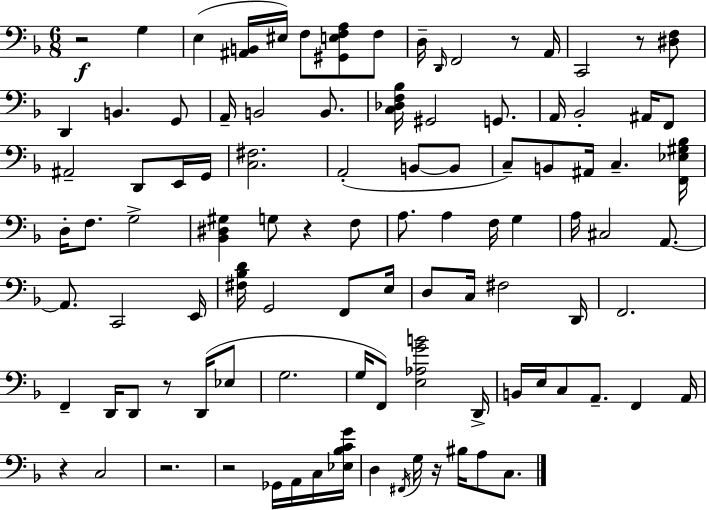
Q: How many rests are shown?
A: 9